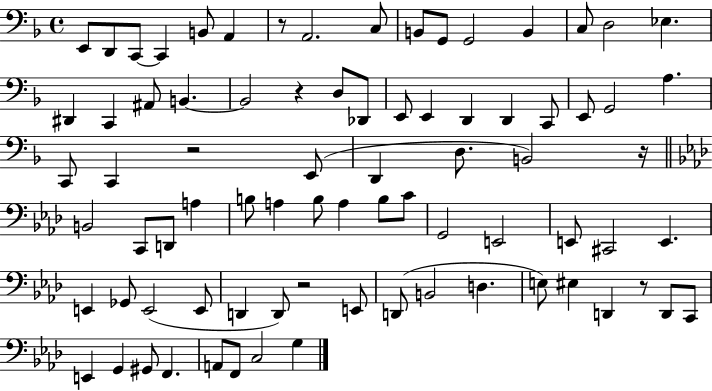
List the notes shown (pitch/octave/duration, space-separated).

E2/e D2/e C2/e C2/q B2/e A2/q R/e A2/h. C3/e B2/e G2/e G2/h B2/q C3/e D3/h Eb3/q. D#2/q C2/q A#2/e B2/q. B2/h R/q D3/e Db2/e E2/e E2/q D2/q D2/q C2/e E2/e G2/h A3/q. C2/e C2/q R/h E2/e D2/q D3/e. B2/h R/s B2/h C2/e D2/e A3/q B3/e A3/q B3/e A3/q B3/e C4/e G2/h E2/h E2/e C#2/h E2/q. E2/q Gb2/e E2/h E2/e D2/q D2/e R/h E2/e D2/e B2/h D3/q. E3/e E#3/q D2/q R/e D2/e C2/e E2/q G2/q G#2/e F2/q. A2/e F2/e C3/h G3/q